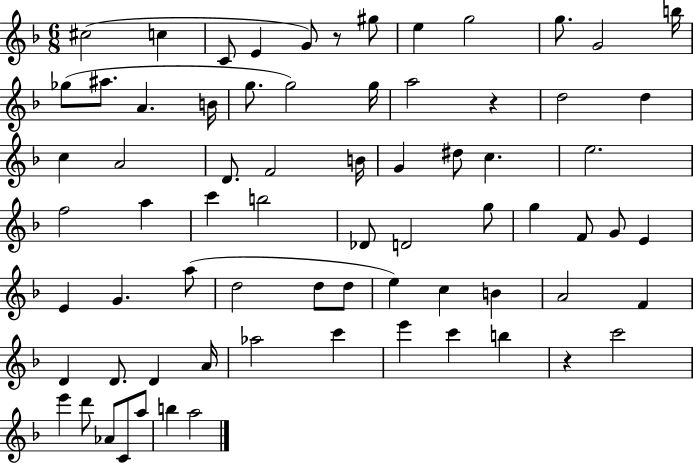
X:1
T:
M:6/8
L:1/8
K:F
(^c4 =c2 | C E2 G) z ^g | e2 g4 | g3/2 G4 =b/2 |
(_g ^a3/2 =A3 =B/2 | g3/2 g4) g/2 | a4 z2 | d4 d2 |
c2 A4 | D3/2 F4 =B/2 | G2 ^d c3 | e6 |
f4 a2 | c'2 =b4 | _D =D4 g | g2 F G E2 |
E2 G3 (a | d4 d d | e2) c2 =B2 | A4 F2 |
D2 D3/2 D2 A/2 | _a4 c'2 | e'2 c'2 =b2 | z2 c'4 |
e'2 d' _A C =a | =b2 a4 |]